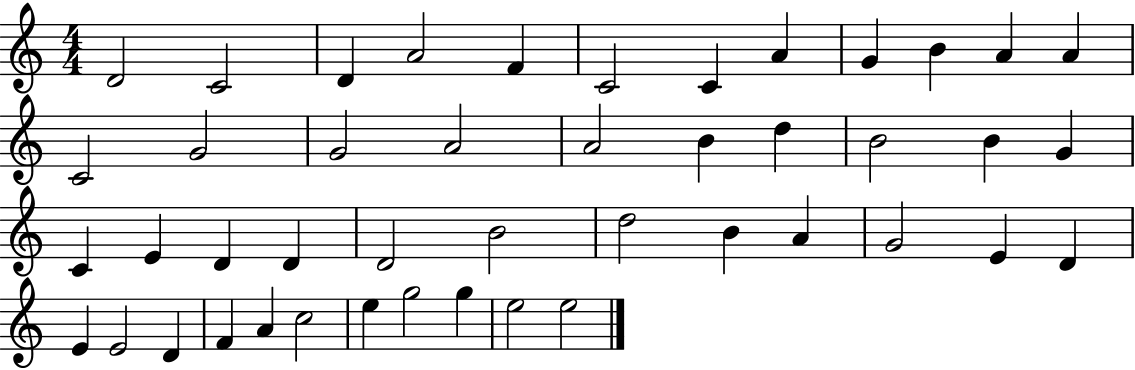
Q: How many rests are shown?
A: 0